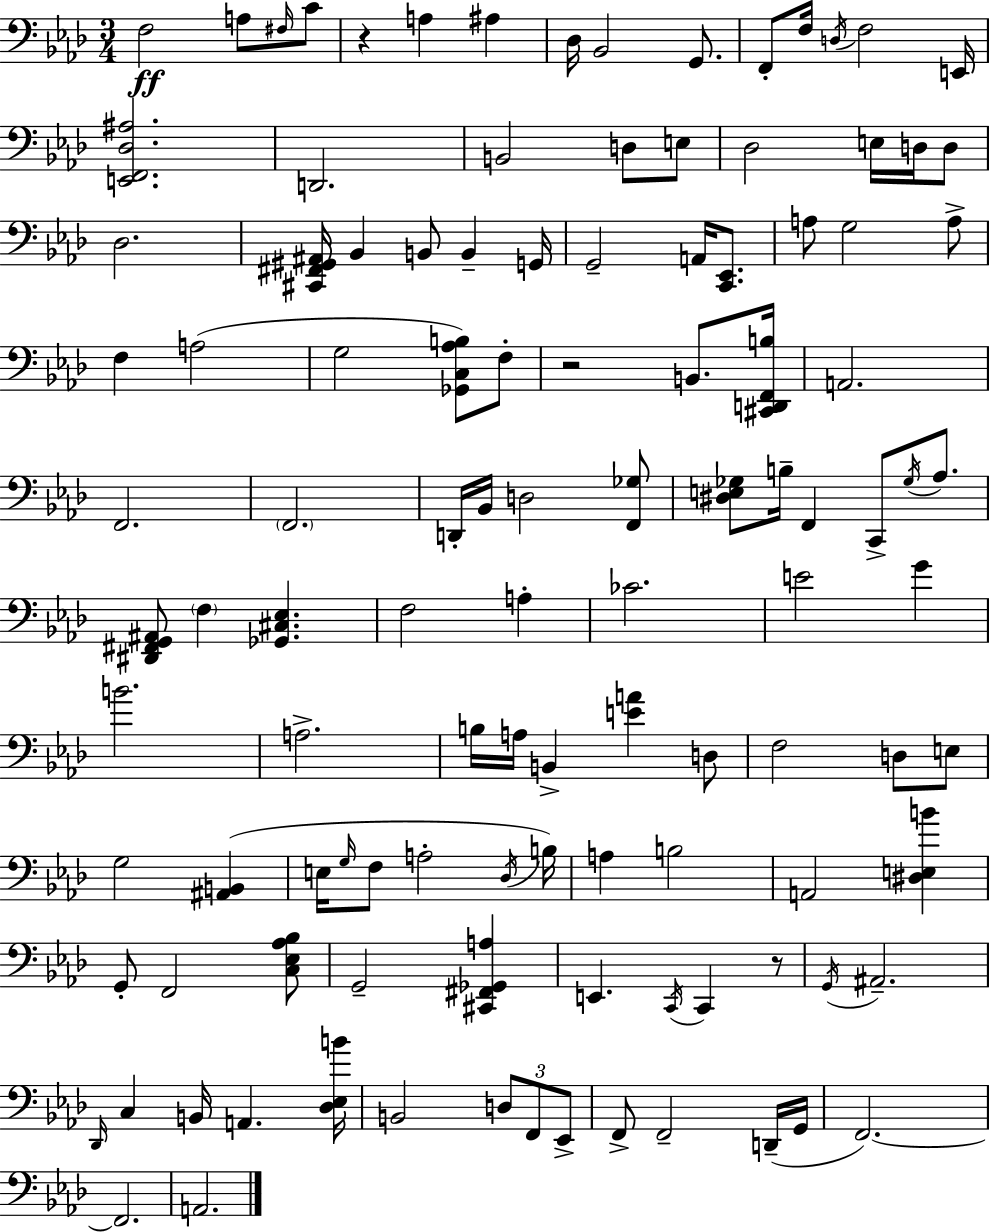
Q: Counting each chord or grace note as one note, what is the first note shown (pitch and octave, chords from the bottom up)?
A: F3